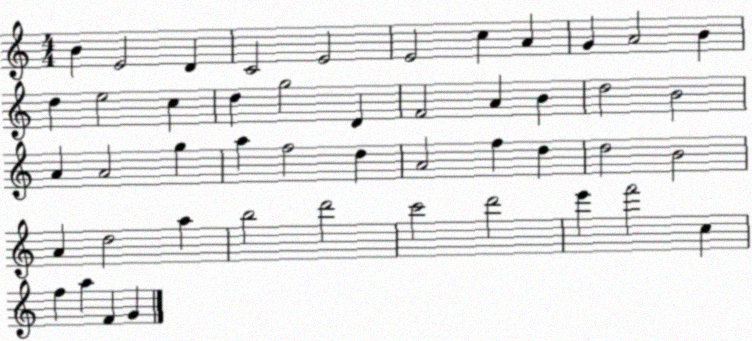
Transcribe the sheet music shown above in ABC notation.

X:1
T:
M:4/4
L:1/8
K:C
B2 E4 D2 | C4 E4 | E4 c2 A2 | G2 A4 B2 |
d2 e4 c2 | d2 g4 D2 | F4 A2 B2 | d4 B4 |
A2 A4 g2 | a2 f4 d2 | A4 f2 d2 | d4 B4 |
A2 d4 a2 | b4 d'4 | c'4 d'4 | e'2 f'4 c2 |
f2 a2 F2 G2 |]